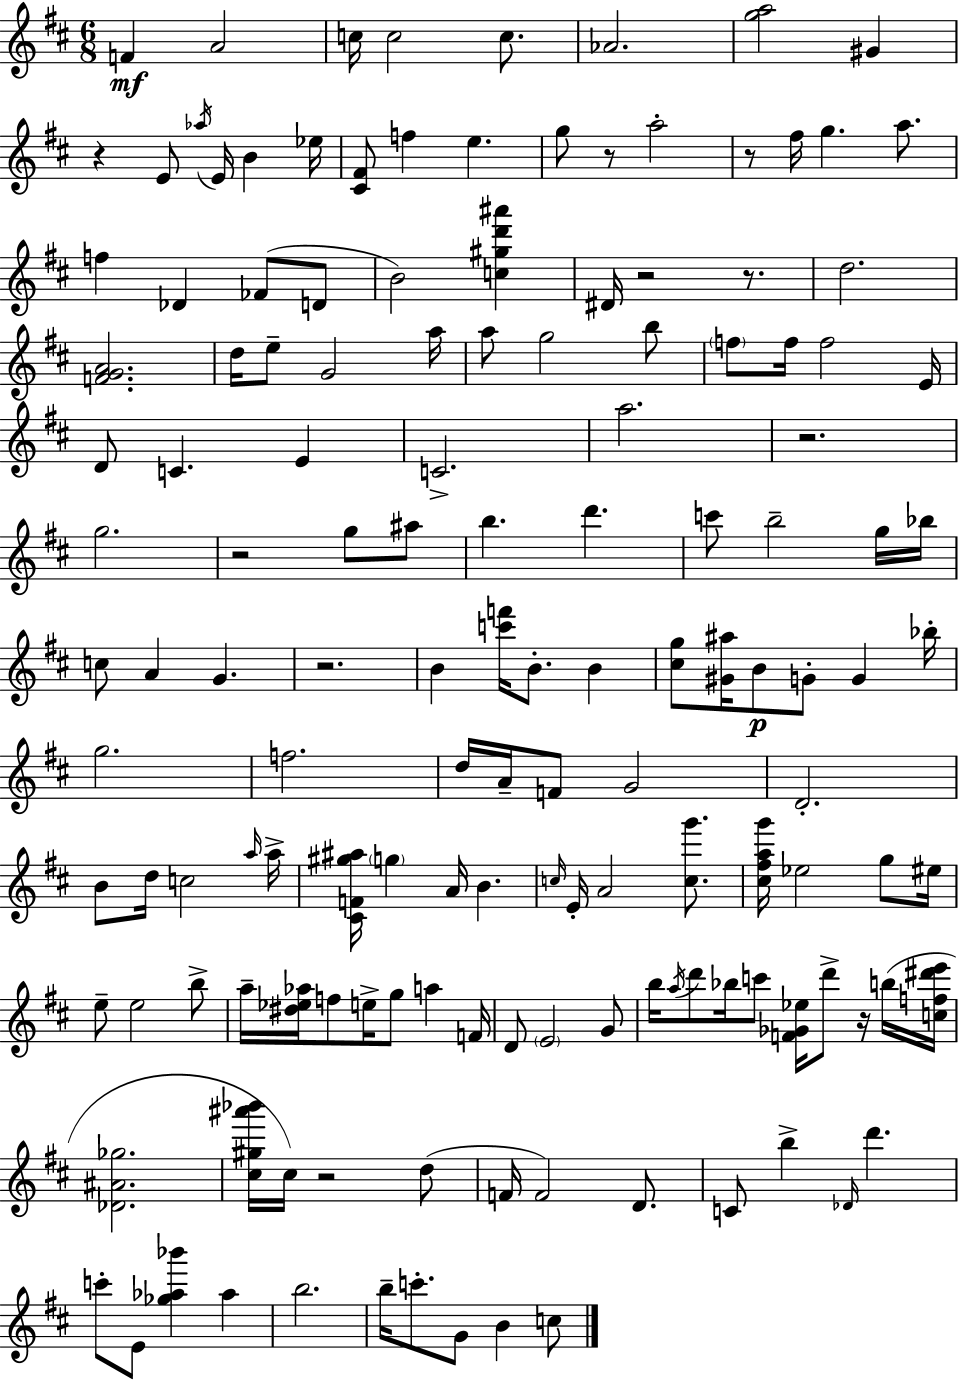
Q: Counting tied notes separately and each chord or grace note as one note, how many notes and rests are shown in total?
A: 145